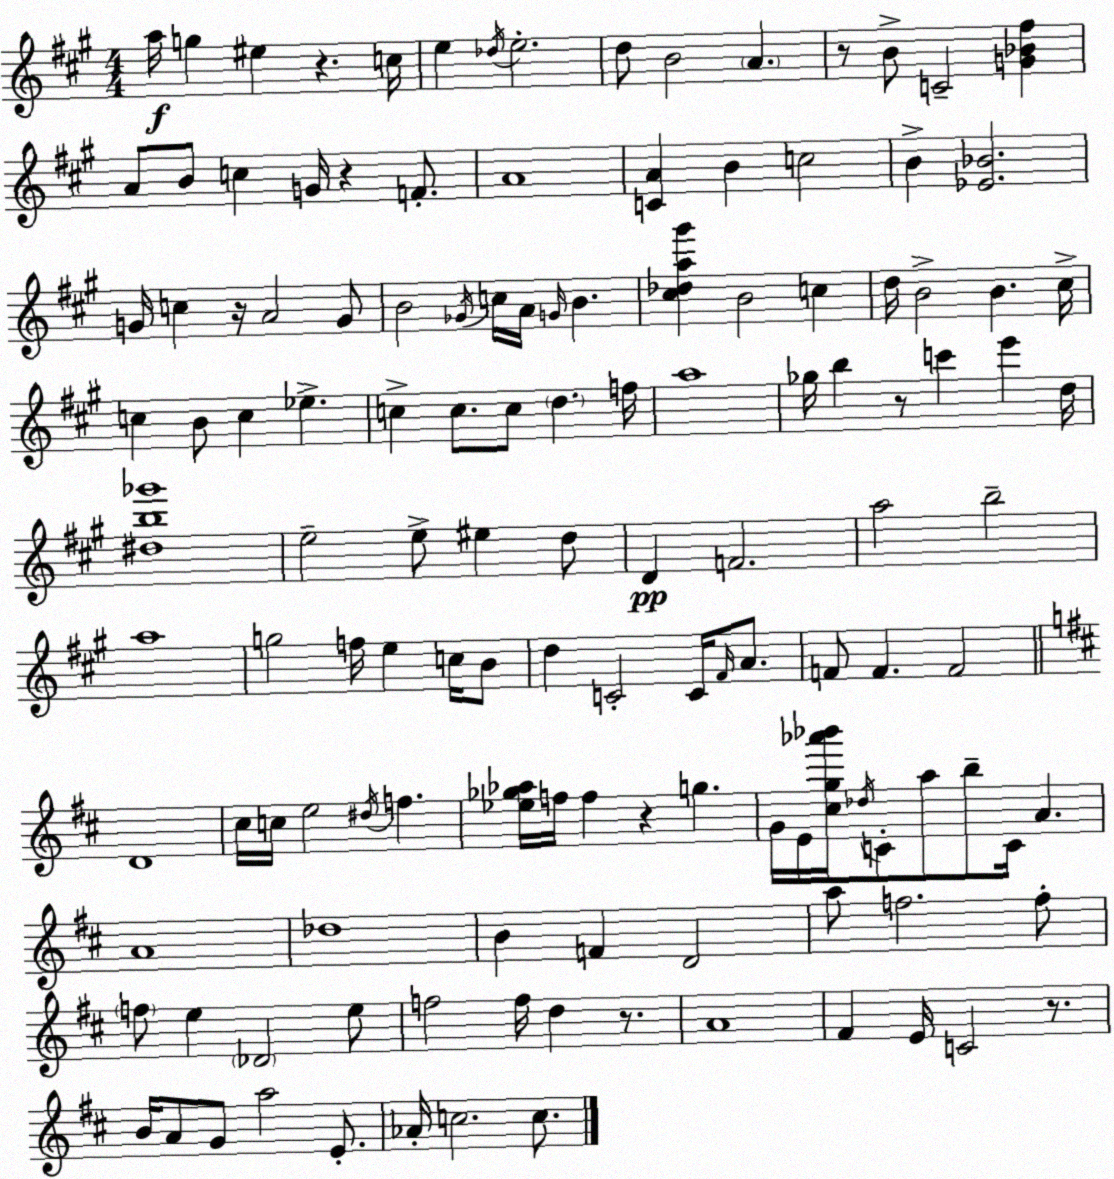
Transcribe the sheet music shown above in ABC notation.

X:1
T:
M:4/4
L:1/8
K:A
!f!a/2 =g2 ^e2 z3 =c/2 | e2 {/_d/2} .e6 | d B4 A3 | z !accent!B !tenuto!=C4 [=G_Bf]2 |
A B =c2 =G/2 z2 .=F3/2 | A8 | [=CA]2 B2 =c4 | !accent!B2 [_E_B]6 |
=G/2 =c2 z/2 A4 =G | B4 {/_G/2} =c/2 A/2 {=G/2} B3 | [c_dag']2 B4 =c2 | d/2 !accent!B4 B3 !accent!c/2 |
=c2 B =c2 !accent!_e3 | !accent!=c2 =c3/2 =c d3 =f/2 | a8 | _g/2 b2 z =c'2 e'2 d/2 |
[^db_g']8 | !tenuto!e4 !accent!e ^e2 d | !pp!D2 =F6 | a4 !tenuto!b4 |
a8 | =g4 =f/2 e2 =c/2 B | d2 .=C4 =C/2 {F/2} A3/2 | =F =F3 =F4 ||
K:Bm
D8 | c/2 =c/2 e4 {/^d/2} =f3 | [_e_g_a]/2 =f/2 =f2 z2 =g3 | G/2 E/2 [cg_a'_b']/2 {/_d/2} .=C =a !tenuto!=b =C/2 =A3 |
A8 | _d8 | B2 =F2 D4 | a =f6 .=f |
=f e2 _D4 e | =f4 =f/2 d2 z3/2 | A8 | F2 E/2 =C4 z3/2 |
B/2 A G a4 .E3/2 | ._A/2 =c6 =c3/2 |]